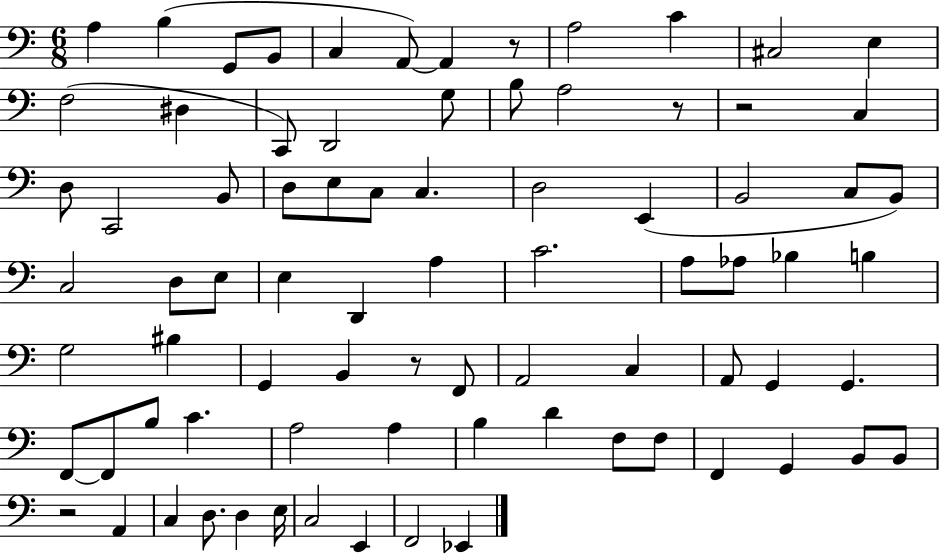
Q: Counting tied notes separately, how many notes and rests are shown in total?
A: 80